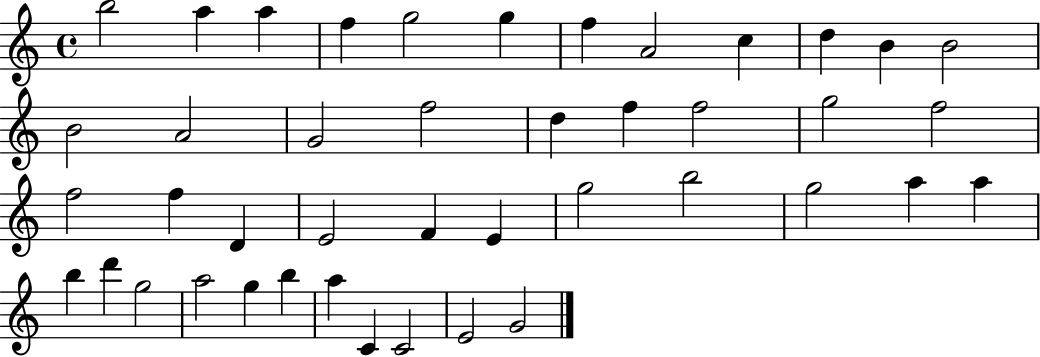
{
  \clef treble
  \time 4/4
  \defaultTimeSignature
  \key c \major
  b''2 a''4 a''4 | f''4 g''2 g''4 | f''4 a'2 c''4 | d''4 b'4 b'2 | \break b'2 a'2 | g'2 f''2 | d''4 f''4 f''2 | g''2 f''2 | \break f''2 f''4 d'4 | e'2 f'4 e'4 | g''2 b''2 | g''2 a''4 a''4 | \break b''4 d'''4 g''2 | a''2 g''4 b''4 | a''4 c'4 c'2 | e'2 g'2 | \break \bar "|."
}